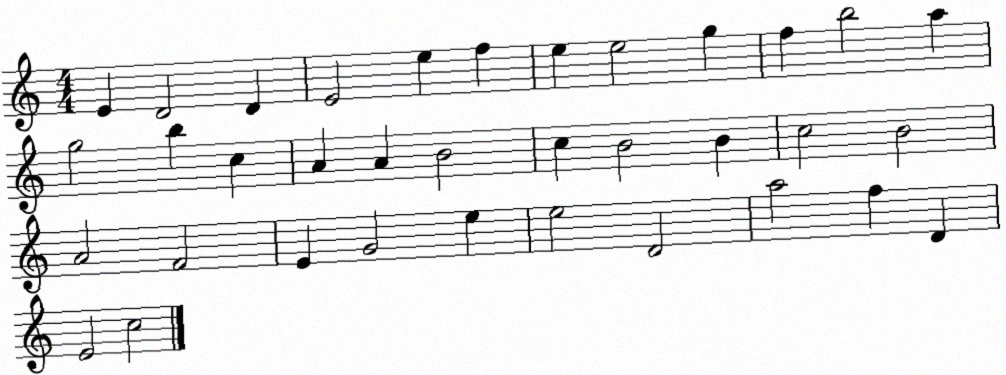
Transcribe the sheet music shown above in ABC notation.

X:1
T:
M:4/4
L:1/8
K:C
E2 D4 D2 | E4 e2 f2 | e2 e4 g2 | f2 b4 a2 |
g4 b2 c2 | A2 A2 B4 | c2 B4 B2 | c4 B4 |
A4 F4 | E2 G4 e2 | e4 D4 | a4 f2 D2 |
E4 c4 |]